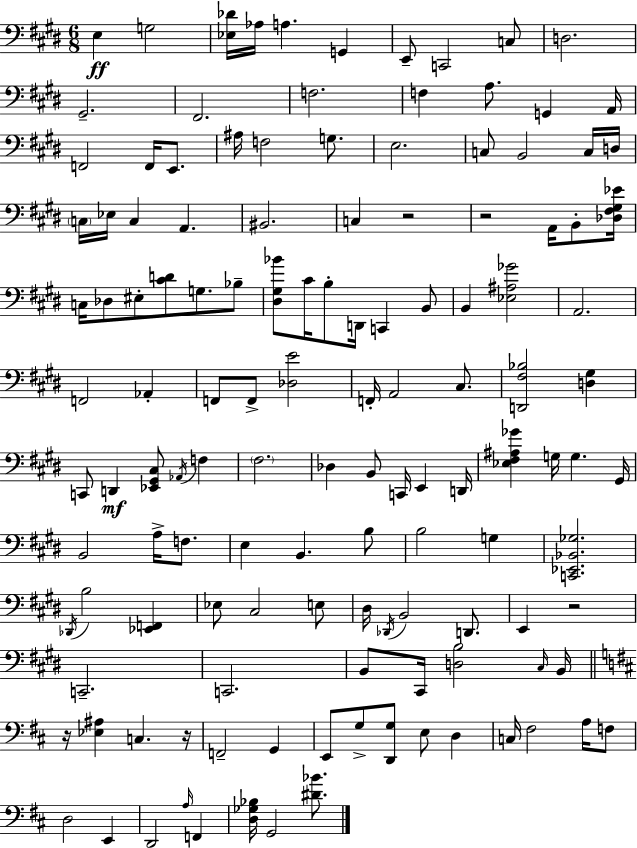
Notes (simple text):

E3/q G3/h [Eb3,Db4]/s Ab3/s A3/q. G2/q E2/e C2/h C3/e D3/h. G#2/h. F#2/h. F3/h. F3/q A3/e. G2/q A2/s F2/h F2/s E2/e. A#3/s F3/h G3/e. E3/h. C3/e B2/h C3/s D3/s C3/s Eb3/s C3/q A2/q. B#2/h. C3/q R/h R/h A2/s B2/e [Db3,F#3,G#3,Eb4]/s C3/s Db3/e E#3/e [C#4,D4]/e G3/e. Bb3/e [D#3,G#3,Bb4]/e C#4/s B3/e D2/s C2/q B2/e B2/q [Eb3,A#3,Gb4]/h A2/h. F2/h Ab2/q F2/e F2/e [Db3,E4]/h F2/s A2/h C#3/e. [D2,F#3,Bb3]/h [D3,G#3]/q C2/e D2/q [Eb2,G#2,C#3]/e {Ab2/s} F3/q F#3/h. Db3/q B2/e C2/s E2/q D2/s [Eb3,F#3,A#3,Gb4]/q G3/s G3/q. G#2/s B2/h A3/s F3/e. E3/q B2/q. B3/e B3/h G3/q [C2,Eb2,Bb2,Gb3]/h. {Db2/s} B3/h [Eb2,F2]/q Eb3/e C#3/h E3/e D#3/s {Db2/s} B2/h D2/e. E2/q R/h C2/h. C2/h. B2/e C#2/s [D3,B3]/h {C#3/s} B2/s R/s [Eb3,A#3]/q C3/q. R/s F2/h G2/q E2/e G3/e [D2,G3]/e E3/e D3/q C3/s F#3/h A3/s F3/e D3/h E2/q D2/h {A3/s} F2/q [D3,Gb3,Bb3]/s G2/h [D#4,Bb4]/e.